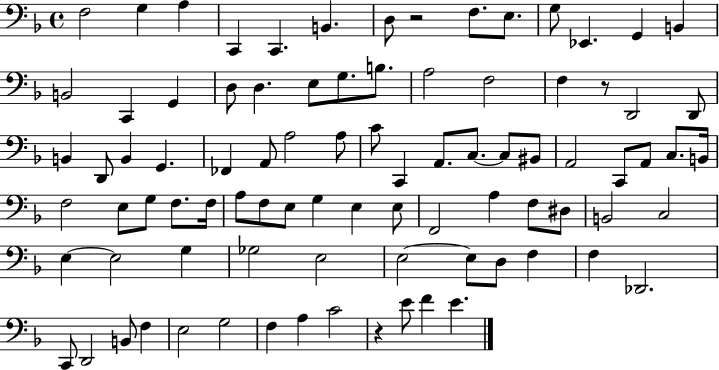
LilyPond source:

{
  \clef bass
  \time 4/4
  \defaultTimeSignature
  \key f \major
  f2 g4 a4 | c,4 c,4. b,4. | d8 r2 f8. e8. | g8 ees,4. g,4 b,4 | \break b,2 c,4 g,4 | d8 d4. e8 g8. b8. | a2 f2 | f4 r8 d,2 d,8 | \break b,4 d,8 b,4 g,4. | fes,4 a,8 a2 a8 | c'8 c,4 a,8. c8.~ c8 bis,8 | a,2 c,8 a,8 c8. b,16 | \break f2 e8 g8 f8. f16 | a8 f8 e8 g4 e4 e8 | f,2 a4 f8 dis8 | b,2 c2 | \break e4~ e2 g4 | ges2 e2 | e2~ e8 d8 f4 | f4 des,2. | \break c,8 d,2 b,8 f4 | e2 g2 | f4 a4 c'2 | r4 e'8 f'4 e'4. | \break \bar "|."
}